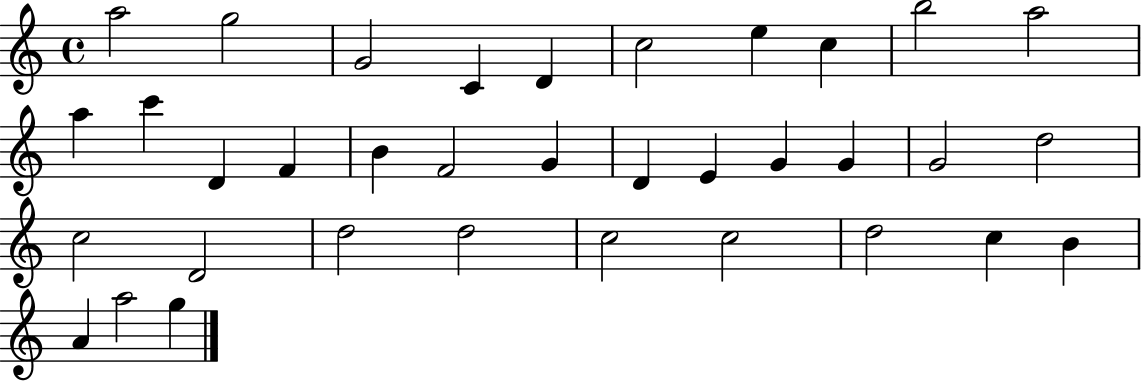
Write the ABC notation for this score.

X:1
T:
M:C
L:1/8
K:C
a4 g4 | G4 C2 D2 | c4 e2 c2 | b4 a4 |
a2 c'2 D2 F2 | B2 F4 G2 | D2 E2 G2 G2 | G4 d4 |
c4 D4 | d4 d4 | c4 c4 | d4 c2 B2 |
A2 a4 g2 |]